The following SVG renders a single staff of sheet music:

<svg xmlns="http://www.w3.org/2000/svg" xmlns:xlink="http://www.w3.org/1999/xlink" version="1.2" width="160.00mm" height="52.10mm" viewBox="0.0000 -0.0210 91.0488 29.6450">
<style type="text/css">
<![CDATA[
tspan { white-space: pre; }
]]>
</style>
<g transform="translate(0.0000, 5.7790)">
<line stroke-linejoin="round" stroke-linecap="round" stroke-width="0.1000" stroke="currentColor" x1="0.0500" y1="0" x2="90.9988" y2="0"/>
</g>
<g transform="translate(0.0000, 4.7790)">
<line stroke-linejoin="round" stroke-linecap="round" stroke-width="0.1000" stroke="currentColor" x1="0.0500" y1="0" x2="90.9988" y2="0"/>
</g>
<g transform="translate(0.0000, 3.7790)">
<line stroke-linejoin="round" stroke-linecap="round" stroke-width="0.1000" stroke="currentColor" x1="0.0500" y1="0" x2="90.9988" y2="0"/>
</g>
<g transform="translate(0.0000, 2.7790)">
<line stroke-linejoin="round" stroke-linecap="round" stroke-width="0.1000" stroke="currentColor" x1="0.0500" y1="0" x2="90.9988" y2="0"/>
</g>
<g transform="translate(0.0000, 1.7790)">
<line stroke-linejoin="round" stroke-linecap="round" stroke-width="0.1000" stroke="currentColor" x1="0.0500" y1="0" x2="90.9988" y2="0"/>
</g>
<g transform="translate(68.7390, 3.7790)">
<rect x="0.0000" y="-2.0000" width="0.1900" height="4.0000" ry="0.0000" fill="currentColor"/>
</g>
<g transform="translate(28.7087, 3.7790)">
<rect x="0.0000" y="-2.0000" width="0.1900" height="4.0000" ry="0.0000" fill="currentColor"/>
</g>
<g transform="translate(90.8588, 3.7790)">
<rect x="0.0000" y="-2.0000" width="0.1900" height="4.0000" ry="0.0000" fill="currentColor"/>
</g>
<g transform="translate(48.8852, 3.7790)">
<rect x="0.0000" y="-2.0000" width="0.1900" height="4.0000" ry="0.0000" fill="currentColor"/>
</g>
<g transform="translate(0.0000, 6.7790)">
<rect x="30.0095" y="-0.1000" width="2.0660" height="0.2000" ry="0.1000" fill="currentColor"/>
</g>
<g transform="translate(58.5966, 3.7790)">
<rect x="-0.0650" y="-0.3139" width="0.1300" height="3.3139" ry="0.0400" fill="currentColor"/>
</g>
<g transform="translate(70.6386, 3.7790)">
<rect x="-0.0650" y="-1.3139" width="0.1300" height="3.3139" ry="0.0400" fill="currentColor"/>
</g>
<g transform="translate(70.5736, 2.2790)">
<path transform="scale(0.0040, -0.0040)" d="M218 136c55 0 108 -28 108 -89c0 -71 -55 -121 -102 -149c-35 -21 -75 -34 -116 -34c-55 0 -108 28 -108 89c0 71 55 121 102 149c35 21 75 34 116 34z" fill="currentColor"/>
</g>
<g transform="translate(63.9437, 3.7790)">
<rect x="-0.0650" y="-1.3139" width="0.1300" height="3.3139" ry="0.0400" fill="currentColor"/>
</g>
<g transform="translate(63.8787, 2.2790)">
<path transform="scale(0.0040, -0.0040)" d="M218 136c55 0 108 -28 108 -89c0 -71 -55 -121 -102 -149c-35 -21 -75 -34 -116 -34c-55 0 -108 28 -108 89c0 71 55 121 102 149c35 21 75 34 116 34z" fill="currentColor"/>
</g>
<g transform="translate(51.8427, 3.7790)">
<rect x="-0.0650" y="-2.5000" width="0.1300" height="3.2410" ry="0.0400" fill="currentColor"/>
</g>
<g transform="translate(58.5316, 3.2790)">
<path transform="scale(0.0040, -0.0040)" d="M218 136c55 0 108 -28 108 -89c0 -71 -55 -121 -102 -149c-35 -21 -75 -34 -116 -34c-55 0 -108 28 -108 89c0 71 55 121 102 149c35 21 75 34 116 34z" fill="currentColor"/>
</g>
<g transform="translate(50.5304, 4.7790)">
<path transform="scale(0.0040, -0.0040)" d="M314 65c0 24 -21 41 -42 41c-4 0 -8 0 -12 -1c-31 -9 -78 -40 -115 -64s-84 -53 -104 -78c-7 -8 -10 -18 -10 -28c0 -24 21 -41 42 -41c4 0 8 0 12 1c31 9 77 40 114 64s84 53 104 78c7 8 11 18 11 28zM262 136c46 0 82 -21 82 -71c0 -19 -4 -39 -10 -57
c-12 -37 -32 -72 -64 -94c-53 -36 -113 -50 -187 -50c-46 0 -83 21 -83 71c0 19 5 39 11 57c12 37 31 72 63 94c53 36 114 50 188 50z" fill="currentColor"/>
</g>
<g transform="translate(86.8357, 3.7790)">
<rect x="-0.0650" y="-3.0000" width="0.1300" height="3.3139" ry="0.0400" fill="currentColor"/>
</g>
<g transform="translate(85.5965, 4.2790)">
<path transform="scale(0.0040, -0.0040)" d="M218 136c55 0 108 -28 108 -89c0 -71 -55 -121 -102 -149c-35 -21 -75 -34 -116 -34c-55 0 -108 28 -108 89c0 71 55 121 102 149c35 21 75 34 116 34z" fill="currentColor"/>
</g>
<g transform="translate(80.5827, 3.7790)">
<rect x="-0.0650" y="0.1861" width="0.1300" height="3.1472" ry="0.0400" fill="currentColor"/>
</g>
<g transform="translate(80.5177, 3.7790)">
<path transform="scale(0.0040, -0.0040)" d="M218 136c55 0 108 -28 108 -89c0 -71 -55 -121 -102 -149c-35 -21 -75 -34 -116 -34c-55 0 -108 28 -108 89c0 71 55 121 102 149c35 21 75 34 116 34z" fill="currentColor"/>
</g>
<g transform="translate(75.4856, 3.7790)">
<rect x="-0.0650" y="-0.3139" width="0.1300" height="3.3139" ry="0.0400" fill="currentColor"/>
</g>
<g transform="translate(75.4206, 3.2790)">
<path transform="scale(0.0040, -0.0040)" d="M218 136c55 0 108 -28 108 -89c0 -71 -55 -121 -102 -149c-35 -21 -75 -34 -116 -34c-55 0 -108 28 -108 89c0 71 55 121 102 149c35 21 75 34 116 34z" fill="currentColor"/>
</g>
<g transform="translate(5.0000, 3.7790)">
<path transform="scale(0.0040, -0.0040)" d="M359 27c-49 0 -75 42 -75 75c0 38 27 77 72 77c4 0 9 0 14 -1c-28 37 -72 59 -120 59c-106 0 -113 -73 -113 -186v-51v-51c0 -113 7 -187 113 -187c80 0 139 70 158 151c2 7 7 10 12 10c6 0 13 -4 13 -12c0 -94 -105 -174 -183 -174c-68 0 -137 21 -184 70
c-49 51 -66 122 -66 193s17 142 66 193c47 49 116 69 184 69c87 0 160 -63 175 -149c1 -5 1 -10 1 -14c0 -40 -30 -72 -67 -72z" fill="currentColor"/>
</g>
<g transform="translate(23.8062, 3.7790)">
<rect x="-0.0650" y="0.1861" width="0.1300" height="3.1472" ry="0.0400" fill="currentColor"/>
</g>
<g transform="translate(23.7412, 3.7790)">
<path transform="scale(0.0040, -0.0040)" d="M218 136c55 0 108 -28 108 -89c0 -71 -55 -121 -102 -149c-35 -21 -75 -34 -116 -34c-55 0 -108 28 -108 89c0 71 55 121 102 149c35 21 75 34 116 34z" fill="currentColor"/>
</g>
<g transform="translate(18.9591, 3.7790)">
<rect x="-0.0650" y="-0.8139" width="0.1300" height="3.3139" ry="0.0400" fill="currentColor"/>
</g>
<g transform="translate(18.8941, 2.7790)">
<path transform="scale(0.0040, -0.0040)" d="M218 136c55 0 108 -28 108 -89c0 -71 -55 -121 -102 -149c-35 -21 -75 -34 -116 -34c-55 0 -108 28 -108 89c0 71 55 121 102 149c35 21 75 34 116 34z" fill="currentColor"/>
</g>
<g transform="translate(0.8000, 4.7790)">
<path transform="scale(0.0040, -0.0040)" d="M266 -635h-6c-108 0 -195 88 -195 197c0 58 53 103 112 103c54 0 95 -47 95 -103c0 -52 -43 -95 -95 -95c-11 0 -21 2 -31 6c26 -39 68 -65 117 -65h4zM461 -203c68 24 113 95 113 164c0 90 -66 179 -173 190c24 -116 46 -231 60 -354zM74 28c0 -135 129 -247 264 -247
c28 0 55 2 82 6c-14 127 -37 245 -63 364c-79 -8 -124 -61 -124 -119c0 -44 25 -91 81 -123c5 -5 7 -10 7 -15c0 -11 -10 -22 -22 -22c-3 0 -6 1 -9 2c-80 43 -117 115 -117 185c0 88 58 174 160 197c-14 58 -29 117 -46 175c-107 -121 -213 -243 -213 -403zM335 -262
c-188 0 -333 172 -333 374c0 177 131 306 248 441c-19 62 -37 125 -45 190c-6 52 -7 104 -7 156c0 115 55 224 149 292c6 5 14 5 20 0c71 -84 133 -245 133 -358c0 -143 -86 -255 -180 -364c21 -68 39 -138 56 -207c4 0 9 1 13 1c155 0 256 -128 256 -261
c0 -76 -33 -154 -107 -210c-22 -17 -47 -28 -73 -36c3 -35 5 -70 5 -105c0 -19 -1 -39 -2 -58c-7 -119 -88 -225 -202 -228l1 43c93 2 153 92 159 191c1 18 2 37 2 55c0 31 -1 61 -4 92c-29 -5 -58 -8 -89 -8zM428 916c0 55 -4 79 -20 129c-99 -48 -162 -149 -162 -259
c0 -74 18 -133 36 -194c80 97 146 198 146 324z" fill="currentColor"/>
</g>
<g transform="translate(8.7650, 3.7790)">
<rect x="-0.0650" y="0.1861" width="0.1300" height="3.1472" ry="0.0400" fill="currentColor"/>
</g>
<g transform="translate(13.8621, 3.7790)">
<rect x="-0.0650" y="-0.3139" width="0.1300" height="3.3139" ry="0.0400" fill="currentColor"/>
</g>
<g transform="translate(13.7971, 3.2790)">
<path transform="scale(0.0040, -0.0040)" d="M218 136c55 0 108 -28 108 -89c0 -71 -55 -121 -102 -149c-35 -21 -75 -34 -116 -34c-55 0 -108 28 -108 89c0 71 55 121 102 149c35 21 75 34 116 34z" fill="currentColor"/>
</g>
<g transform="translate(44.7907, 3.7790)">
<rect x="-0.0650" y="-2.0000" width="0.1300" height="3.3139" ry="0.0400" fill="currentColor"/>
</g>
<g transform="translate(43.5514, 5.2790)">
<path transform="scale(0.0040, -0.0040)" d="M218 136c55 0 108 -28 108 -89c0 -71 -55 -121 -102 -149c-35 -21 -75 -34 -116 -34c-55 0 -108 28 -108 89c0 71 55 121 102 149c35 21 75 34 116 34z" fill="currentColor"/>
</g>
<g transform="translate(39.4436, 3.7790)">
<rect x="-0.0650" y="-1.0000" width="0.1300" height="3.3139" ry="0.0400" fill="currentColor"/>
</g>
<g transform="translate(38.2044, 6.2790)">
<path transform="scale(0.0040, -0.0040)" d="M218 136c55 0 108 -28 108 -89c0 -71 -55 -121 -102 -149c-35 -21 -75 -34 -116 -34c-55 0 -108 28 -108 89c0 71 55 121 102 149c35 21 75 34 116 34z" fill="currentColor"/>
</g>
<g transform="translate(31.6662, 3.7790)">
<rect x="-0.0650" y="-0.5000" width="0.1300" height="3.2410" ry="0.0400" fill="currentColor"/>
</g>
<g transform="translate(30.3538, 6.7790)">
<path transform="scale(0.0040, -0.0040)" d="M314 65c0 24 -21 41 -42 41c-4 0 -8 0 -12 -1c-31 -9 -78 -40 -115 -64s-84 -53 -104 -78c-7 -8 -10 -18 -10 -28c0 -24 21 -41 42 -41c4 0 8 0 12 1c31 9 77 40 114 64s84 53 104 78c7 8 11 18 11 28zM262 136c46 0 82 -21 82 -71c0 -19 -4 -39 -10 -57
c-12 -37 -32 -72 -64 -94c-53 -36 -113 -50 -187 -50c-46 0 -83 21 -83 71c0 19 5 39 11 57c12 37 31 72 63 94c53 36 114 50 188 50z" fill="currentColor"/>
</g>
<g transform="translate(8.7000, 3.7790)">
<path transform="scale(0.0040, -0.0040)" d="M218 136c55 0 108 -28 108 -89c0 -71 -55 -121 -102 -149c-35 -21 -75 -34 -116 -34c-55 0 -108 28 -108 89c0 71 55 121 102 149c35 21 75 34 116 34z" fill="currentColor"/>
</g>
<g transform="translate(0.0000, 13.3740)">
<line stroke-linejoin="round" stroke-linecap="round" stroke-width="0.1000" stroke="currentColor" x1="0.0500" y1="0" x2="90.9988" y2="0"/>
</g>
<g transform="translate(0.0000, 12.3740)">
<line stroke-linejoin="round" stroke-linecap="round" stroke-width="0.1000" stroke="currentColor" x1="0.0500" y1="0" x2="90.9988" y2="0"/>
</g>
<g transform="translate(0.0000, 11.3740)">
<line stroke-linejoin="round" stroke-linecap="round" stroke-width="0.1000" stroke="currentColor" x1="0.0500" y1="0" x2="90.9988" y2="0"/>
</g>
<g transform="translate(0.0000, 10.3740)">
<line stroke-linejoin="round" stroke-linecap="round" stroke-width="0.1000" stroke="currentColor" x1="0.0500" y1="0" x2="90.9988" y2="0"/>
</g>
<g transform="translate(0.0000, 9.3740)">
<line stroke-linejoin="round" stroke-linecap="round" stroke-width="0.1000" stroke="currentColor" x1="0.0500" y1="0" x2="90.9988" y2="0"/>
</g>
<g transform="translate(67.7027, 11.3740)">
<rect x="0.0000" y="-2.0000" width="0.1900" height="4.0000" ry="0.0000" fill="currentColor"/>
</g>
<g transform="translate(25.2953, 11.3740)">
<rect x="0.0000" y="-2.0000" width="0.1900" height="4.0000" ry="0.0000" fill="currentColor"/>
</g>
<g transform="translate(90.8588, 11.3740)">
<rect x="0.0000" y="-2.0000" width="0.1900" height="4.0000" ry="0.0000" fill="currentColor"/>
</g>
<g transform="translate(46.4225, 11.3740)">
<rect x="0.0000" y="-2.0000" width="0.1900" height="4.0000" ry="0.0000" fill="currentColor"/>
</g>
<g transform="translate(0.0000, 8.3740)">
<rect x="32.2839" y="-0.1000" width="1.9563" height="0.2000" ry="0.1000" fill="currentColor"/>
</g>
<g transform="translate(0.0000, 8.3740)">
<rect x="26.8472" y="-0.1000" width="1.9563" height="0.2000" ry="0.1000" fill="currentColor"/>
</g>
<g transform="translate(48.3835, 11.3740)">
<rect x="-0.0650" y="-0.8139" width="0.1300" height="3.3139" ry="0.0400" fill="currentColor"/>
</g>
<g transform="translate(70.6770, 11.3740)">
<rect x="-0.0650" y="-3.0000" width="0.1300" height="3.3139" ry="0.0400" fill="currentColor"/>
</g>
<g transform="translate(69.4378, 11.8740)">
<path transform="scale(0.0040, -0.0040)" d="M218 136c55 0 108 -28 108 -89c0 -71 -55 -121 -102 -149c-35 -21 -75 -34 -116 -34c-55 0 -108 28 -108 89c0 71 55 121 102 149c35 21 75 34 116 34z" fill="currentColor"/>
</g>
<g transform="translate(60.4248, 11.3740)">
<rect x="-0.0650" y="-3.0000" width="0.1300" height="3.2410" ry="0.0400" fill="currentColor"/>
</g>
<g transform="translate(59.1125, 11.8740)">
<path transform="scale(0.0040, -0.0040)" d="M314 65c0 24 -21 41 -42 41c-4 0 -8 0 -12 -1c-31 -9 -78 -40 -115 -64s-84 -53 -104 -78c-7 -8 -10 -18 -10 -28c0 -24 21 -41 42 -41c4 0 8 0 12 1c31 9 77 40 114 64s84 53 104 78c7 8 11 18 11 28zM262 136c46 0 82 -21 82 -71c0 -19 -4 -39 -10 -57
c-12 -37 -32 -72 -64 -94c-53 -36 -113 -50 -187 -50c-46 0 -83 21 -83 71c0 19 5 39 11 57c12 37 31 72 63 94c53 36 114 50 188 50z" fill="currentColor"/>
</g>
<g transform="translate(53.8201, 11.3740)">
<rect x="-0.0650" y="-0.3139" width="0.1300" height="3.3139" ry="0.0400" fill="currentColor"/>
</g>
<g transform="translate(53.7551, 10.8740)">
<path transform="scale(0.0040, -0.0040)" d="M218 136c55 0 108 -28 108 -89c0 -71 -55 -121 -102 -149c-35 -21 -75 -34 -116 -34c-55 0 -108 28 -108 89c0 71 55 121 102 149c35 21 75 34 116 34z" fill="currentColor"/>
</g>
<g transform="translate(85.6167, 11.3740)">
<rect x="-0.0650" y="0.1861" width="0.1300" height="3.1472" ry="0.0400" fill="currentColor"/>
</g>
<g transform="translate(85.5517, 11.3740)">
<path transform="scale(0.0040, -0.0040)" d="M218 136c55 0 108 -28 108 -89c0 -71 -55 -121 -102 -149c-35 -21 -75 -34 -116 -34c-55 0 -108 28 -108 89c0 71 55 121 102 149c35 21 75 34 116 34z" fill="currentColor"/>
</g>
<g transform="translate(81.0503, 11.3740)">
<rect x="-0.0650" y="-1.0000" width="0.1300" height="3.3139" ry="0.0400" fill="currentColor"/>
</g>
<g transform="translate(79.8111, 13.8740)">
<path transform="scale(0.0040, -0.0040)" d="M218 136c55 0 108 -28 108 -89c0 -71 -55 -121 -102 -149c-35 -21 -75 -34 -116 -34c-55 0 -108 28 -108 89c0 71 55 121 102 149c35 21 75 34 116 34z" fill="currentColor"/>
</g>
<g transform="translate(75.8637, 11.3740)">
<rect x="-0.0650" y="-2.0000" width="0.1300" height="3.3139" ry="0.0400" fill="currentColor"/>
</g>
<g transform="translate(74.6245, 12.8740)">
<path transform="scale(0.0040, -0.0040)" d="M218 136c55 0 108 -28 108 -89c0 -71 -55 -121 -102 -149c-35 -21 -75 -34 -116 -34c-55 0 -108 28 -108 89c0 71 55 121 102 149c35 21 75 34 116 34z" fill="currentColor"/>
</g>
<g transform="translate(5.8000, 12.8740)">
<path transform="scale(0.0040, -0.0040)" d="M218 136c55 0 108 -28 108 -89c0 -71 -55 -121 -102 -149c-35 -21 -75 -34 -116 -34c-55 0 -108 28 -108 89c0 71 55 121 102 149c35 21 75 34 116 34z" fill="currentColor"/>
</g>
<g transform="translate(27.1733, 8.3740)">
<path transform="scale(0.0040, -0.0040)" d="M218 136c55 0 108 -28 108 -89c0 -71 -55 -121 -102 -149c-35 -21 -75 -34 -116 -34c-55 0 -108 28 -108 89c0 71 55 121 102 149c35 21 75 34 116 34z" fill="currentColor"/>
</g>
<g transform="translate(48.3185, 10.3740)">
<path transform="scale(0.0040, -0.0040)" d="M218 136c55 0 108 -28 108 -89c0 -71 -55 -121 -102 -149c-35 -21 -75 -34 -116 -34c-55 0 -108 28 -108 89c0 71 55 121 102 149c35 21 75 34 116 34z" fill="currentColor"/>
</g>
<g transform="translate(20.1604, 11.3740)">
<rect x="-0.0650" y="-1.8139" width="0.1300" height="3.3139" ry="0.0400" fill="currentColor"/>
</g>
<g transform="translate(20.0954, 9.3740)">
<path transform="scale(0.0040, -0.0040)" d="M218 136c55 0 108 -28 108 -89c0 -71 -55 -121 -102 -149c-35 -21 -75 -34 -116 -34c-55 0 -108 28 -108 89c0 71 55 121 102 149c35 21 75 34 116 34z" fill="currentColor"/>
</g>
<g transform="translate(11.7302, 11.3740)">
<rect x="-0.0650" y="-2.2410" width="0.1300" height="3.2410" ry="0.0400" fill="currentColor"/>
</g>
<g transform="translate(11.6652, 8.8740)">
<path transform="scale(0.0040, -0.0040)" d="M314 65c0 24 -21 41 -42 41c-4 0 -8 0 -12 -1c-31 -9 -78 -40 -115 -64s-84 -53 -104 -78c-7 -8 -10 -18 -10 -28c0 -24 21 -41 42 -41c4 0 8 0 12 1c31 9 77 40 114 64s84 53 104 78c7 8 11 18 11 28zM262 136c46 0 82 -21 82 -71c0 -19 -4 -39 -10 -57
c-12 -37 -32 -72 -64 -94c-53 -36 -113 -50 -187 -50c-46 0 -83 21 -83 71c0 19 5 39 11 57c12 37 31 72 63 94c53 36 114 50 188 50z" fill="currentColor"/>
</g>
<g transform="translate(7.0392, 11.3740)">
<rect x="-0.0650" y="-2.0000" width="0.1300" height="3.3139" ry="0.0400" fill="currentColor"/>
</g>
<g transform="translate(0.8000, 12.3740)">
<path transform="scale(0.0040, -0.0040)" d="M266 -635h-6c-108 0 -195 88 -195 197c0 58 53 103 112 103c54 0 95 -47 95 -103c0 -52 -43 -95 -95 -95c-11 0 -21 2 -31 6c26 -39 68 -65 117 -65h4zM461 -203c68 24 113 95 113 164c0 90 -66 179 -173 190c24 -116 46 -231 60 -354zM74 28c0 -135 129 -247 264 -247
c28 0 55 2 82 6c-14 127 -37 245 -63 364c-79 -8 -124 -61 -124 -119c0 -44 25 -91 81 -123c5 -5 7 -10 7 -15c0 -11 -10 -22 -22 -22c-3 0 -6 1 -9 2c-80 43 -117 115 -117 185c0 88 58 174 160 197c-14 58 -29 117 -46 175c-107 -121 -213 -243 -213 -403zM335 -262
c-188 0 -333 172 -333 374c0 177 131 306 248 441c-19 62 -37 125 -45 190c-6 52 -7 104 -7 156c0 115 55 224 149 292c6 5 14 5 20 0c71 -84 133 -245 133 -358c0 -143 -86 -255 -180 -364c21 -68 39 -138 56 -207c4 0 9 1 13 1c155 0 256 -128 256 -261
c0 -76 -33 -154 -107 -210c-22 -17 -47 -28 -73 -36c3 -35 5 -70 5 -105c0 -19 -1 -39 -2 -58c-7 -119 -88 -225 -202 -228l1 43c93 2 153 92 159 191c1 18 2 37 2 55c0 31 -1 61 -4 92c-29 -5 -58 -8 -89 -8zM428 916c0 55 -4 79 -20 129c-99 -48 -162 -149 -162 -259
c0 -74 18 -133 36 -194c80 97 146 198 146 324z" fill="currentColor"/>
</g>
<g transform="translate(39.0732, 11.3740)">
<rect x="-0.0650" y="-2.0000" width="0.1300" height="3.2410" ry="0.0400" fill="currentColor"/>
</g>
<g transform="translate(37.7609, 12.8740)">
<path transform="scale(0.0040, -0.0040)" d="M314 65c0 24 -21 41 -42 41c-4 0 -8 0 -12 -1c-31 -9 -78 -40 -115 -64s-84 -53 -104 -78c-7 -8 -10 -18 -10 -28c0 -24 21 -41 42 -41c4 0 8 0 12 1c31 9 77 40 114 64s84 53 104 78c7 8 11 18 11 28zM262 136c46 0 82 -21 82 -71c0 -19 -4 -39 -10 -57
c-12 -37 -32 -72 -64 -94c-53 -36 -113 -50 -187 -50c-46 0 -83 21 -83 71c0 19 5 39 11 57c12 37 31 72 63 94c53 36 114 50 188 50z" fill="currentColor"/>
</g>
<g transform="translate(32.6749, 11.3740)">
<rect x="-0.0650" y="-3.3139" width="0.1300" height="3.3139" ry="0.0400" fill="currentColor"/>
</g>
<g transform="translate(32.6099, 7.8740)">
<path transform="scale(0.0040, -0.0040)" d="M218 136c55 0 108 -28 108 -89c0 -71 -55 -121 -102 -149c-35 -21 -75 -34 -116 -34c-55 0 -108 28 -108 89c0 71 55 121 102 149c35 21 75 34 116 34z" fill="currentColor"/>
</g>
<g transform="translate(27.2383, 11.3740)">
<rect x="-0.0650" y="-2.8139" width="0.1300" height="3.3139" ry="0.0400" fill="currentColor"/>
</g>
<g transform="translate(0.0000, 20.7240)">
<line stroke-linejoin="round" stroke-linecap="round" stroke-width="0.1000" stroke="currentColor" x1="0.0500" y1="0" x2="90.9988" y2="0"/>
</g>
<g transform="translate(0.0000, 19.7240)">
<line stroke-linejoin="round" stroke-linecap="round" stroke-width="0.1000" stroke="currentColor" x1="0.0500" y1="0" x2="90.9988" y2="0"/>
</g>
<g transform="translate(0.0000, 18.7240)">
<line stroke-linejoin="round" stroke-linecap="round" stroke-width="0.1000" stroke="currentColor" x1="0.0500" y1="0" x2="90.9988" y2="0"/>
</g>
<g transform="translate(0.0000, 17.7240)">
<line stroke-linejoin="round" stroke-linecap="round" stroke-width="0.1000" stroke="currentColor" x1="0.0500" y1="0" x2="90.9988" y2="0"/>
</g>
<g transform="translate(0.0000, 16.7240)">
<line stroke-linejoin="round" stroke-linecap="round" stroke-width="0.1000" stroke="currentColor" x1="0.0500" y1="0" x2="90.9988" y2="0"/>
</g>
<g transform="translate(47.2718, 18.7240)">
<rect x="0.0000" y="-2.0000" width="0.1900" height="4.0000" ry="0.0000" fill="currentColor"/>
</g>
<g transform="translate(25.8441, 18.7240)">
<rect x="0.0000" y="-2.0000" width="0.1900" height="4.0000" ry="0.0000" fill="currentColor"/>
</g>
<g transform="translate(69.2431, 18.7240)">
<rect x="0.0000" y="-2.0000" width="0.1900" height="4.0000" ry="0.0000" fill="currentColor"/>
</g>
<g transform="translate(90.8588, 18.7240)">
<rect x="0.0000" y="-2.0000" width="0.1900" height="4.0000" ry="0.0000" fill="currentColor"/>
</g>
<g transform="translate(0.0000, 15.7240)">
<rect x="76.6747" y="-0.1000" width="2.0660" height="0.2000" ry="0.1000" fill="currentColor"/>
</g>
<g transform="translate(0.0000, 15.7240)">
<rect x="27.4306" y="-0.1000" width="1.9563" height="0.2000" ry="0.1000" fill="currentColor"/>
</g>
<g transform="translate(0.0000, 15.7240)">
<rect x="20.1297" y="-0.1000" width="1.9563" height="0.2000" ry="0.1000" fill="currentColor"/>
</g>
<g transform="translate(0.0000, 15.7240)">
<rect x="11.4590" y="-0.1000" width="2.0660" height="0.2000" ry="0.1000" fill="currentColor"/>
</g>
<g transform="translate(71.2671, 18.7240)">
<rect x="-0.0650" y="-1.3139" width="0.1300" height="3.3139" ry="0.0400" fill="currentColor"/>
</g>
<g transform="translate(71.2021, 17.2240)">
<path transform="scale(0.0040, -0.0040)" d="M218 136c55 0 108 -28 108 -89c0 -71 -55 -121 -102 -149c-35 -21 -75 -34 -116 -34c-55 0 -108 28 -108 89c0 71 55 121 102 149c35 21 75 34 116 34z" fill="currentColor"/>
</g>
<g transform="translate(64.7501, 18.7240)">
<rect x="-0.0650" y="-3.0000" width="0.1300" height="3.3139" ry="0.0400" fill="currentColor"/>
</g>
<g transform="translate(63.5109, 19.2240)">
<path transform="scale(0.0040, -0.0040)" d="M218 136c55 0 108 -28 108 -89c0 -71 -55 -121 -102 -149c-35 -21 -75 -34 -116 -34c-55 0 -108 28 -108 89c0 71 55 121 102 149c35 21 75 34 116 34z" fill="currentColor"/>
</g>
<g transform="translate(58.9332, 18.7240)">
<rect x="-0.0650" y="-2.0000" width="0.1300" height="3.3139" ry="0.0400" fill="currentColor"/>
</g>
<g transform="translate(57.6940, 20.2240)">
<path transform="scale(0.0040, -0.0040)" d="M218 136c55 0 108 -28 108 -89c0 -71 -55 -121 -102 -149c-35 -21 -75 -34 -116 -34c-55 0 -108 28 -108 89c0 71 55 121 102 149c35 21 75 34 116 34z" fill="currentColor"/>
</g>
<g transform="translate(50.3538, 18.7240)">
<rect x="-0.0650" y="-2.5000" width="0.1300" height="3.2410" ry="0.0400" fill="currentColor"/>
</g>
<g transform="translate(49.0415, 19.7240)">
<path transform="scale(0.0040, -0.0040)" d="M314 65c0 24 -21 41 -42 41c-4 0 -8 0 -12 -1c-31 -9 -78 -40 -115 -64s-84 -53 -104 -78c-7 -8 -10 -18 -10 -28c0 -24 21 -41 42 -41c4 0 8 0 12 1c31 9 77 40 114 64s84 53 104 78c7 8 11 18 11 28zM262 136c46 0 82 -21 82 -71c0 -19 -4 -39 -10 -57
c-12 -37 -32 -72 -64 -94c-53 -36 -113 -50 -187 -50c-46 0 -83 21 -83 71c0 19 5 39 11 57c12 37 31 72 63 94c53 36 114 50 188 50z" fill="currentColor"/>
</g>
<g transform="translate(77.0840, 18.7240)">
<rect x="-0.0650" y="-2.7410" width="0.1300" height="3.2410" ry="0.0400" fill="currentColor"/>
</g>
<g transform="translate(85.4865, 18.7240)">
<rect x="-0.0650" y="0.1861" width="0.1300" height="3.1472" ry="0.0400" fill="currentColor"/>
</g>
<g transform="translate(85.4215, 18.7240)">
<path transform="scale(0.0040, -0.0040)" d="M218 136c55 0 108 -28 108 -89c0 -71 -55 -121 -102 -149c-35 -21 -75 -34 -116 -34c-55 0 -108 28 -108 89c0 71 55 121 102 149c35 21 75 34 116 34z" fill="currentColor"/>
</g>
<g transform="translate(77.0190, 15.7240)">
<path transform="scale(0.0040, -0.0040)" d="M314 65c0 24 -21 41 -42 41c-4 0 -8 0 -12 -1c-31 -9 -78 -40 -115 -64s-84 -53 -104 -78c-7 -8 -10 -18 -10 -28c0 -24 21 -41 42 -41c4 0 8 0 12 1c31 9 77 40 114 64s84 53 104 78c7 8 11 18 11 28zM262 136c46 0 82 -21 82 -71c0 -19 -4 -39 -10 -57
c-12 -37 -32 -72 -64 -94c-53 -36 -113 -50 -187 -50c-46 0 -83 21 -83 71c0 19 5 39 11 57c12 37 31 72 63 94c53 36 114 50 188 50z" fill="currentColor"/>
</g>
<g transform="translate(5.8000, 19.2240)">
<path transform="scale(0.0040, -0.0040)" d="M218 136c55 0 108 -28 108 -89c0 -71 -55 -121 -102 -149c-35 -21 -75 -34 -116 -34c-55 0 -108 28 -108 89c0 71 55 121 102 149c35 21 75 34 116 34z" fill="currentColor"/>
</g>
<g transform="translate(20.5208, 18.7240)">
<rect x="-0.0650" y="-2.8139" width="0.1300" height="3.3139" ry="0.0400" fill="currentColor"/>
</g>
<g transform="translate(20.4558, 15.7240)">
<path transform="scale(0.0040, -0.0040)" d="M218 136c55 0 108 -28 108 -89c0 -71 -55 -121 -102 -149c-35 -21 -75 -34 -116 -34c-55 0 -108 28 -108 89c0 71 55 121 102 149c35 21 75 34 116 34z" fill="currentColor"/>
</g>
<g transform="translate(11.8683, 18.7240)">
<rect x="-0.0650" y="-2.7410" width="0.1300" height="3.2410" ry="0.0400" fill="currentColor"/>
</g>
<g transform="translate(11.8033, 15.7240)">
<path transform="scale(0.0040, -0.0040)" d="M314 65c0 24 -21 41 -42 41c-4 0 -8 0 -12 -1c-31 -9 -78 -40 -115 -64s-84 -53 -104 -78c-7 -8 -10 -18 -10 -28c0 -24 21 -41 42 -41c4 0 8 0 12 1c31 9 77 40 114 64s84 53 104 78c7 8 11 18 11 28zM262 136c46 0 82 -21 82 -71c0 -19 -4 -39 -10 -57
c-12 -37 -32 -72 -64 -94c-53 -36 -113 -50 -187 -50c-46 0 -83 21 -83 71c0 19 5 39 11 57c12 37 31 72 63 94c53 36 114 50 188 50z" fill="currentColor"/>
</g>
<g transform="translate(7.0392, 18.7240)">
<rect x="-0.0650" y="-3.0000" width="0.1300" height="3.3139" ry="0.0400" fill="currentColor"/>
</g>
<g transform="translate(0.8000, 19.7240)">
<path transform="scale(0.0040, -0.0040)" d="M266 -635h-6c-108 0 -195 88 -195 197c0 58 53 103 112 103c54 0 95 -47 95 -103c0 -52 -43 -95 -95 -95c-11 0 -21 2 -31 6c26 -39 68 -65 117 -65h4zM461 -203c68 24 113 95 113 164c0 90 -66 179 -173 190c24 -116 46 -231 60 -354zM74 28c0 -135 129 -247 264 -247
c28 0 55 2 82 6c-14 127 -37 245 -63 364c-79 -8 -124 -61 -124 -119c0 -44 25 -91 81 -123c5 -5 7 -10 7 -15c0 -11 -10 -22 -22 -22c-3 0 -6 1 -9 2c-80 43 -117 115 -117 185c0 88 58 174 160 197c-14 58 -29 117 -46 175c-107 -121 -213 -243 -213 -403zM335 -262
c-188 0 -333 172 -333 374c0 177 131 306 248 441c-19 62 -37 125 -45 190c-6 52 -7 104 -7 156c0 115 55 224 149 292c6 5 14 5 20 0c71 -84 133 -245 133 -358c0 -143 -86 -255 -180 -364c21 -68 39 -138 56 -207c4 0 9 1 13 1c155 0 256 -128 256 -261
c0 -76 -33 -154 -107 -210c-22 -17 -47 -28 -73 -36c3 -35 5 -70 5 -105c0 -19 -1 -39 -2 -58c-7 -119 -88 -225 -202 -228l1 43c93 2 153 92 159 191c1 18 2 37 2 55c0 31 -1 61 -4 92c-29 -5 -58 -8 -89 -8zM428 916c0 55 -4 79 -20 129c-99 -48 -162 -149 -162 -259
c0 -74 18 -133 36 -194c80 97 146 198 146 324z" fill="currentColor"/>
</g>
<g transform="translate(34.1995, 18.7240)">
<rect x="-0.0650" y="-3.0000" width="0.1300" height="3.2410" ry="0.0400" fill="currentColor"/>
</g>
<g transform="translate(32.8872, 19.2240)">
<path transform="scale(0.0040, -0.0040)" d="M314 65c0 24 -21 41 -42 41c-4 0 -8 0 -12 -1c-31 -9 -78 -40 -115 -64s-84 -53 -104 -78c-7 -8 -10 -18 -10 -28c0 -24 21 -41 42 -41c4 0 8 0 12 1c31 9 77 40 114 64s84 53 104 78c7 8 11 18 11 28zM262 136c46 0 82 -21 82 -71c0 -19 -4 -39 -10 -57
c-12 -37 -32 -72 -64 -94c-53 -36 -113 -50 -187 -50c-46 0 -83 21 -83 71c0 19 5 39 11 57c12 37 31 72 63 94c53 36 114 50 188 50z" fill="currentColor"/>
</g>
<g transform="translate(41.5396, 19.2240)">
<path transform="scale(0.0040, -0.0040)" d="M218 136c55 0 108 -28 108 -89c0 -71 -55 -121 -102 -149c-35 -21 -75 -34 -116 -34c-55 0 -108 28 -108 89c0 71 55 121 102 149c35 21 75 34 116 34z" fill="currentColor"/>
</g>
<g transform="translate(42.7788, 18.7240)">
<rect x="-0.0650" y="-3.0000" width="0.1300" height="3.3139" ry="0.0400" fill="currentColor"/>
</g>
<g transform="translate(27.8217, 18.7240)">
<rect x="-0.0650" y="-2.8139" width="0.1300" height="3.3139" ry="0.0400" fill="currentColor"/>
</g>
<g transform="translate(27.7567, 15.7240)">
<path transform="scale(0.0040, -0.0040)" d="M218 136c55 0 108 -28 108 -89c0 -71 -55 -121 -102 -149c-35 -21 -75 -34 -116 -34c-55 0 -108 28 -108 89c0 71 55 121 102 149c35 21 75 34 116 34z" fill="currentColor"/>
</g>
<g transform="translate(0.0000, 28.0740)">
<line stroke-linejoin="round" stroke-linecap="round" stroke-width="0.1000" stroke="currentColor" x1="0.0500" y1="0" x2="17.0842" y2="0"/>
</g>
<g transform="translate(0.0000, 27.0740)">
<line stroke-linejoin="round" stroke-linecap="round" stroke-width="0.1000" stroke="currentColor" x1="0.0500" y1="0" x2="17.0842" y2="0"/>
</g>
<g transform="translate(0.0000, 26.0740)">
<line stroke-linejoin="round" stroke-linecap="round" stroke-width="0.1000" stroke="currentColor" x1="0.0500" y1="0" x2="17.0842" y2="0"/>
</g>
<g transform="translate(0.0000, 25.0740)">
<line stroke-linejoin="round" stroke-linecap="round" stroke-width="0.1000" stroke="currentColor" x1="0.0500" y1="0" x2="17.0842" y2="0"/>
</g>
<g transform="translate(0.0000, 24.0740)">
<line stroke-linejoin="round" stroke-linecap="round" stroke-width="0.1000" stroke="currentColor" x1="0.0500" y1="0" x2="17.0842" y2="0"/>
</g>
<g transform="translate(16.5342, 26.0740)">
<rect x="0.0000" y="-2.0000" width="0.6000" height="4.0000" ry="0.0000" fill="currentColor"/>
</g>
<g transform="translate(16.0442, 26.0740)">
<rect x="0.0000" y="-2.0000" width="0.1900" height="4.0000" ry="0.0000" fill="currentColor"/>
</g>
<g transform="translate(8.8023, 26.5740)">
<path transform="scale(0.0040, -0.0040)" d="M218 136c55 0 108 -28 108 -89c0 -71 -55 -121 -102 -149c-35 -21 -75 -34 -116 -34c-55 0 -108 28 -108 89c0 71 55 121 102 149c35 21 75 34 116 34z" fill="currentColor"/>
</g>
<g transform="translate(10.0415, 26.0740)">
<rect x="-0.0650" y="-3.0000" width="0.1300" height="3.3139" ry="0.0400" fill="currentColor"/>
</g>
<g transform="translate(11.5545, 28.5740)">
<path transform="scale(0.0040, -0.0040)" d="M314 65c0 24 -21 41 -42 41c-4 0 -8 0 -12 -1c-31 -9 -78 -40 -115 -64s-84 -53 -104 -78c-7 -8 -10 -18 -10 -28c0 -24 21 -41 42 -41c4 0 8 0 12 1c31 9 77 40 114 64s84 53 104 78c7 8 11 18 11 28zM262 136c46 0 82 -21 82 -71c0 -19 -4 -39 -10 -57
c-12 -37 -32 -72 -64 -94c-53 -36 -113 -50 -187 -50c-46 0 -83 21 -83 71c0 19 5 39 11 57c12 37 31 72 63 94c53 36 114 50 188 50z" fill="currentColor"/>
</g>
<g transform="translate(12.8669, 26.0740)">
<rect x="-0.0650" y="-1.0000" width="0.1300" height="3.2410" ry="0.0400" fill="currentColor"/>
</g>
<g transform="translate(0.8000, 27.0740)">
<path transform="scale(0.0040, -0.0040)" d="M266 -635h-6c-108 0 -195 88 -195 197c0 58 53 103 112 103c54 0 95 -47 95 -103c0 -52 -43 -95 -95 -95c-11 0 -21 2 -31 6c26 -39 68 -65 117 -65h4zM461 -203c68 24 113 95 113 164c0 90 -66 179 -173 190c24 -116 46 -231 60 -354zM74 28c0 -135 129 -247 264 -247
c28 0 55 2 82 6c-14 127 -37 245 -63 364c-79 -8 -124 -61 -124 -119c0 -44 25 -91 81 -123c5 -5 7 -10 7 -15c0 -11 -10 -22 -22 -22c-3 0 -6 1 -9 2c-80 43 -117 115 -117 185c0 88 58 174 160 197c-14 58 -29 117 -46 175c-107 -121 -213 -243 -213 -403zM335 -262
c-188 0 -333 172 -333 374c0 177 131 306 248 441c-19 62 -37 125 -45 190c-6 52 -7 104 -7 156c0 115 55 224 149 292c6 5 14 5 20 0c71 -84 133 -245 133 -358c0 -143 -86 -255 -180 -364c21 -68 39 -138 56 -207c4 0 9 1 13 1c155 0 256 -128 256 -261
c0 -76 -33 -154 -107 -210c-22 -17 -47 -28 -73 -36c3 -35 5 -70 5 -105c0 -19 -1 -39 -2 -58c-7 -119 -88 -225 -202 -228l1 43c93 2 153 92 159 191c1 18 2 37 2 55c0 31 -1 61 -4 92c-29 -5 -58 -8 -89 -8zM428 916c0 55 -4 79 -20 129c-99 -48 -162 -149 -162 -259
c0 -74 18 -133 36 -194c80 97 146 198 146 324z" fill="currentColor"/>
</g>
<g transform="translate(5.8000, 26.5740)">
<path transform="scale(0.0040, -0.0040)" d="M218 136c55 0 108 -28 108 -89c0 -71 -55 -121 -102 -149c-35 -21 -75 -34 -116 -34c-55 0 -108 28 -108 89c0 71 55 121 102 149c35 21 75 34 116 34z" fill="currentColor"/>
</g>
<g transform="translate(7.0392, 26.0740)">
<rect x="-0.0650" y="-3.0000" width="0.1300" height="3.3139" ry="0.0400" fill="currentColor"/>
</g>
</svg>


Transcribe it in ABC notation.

X:1
T:
M:C
L:1/8
K:C
B2 c2 d2 B2 | C4 D2 F2 | G4 c2 e2 | e2 c2 B2 A2 |
F2 g4 f2 | a2 b2 F4 | d2 c2 A4 | A2 F2 D2 B2 |
A2 a4 a2 | a2 A4 A2 | G4 F2 A2 | e2 a4 B2 |
A2 A2 D4 |]